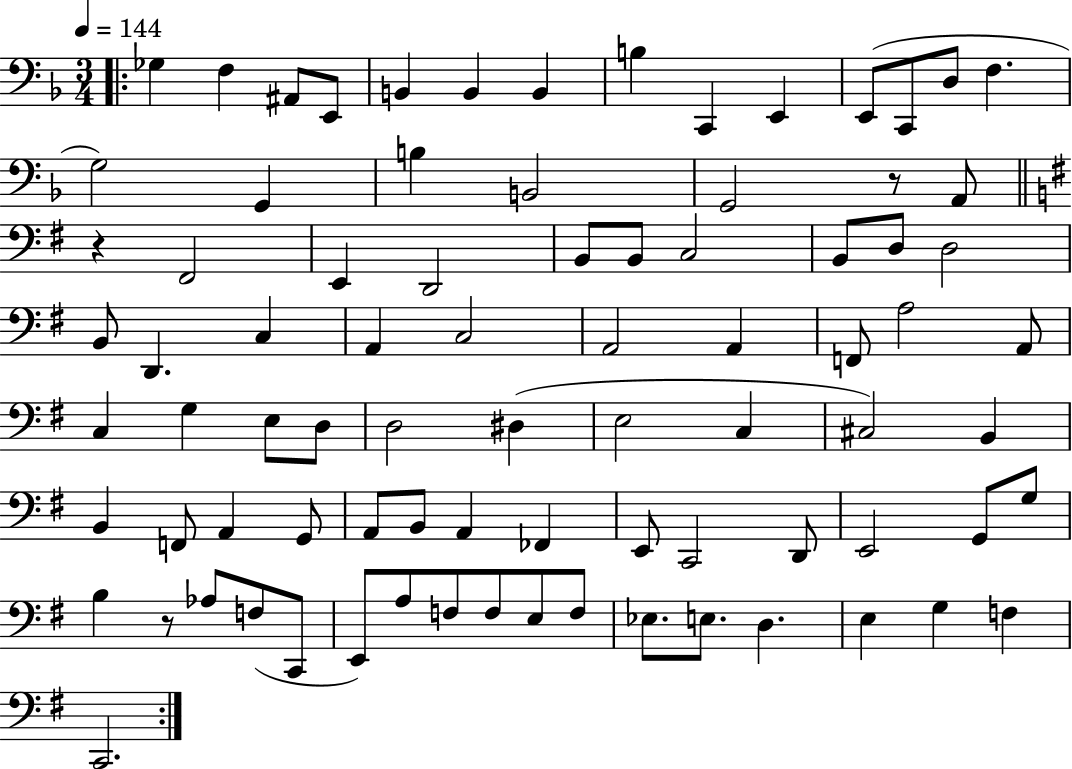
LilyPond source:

{
  \clef bass
  \numericTimeSignature
  \time 3/4
  \key f \major
  \tempo 4 = 144
  \repeat volta 2 { \bar ".|:" ges4 f4 ais,8 e,8 | b,4 b,4 b,4 | b4 c,4 e,4 | e,8( c,8 d8 f4. | \break g2) g,4 | b4 b,2 | g,2 r8 a,8 | \bar "||" \break \key g \major r4 fis,2 | e,4 d,2 | b,8 b,8 c2 | b,8 d8 d2 | \break b,8 d,4. c4 | a,4 c2 | a,2 a,4 | f,8 a2 a,8 | \break c4 g4 e8 d8 | d2 dis4( | e2 c4 | cis2) b,4 | \break b,4 f,8 a,4 g,8 | a,8 b,8 a,4 fes,4 | e,8 c,2 d,8 | e,2 g,8 g8 | \break b4 r8 aes8 f8( c,8 | e,8) a8 f8 f8 e8 f8 | ees8. e8. d4. | e4 g4 f4 | \break c,2. | }
}